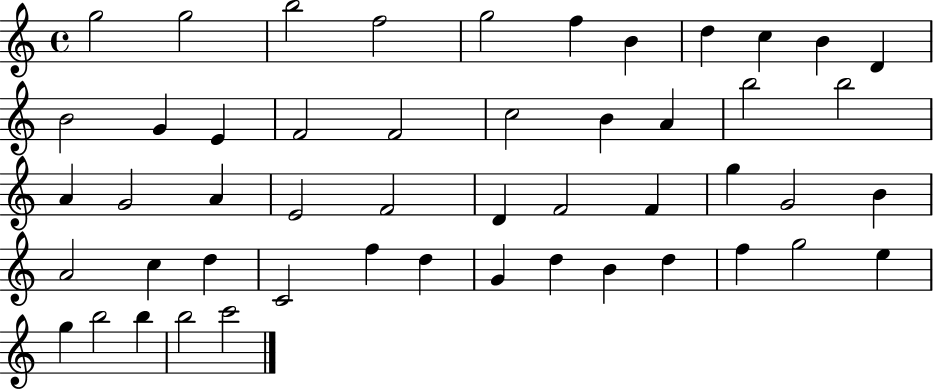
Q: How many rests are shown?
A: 0